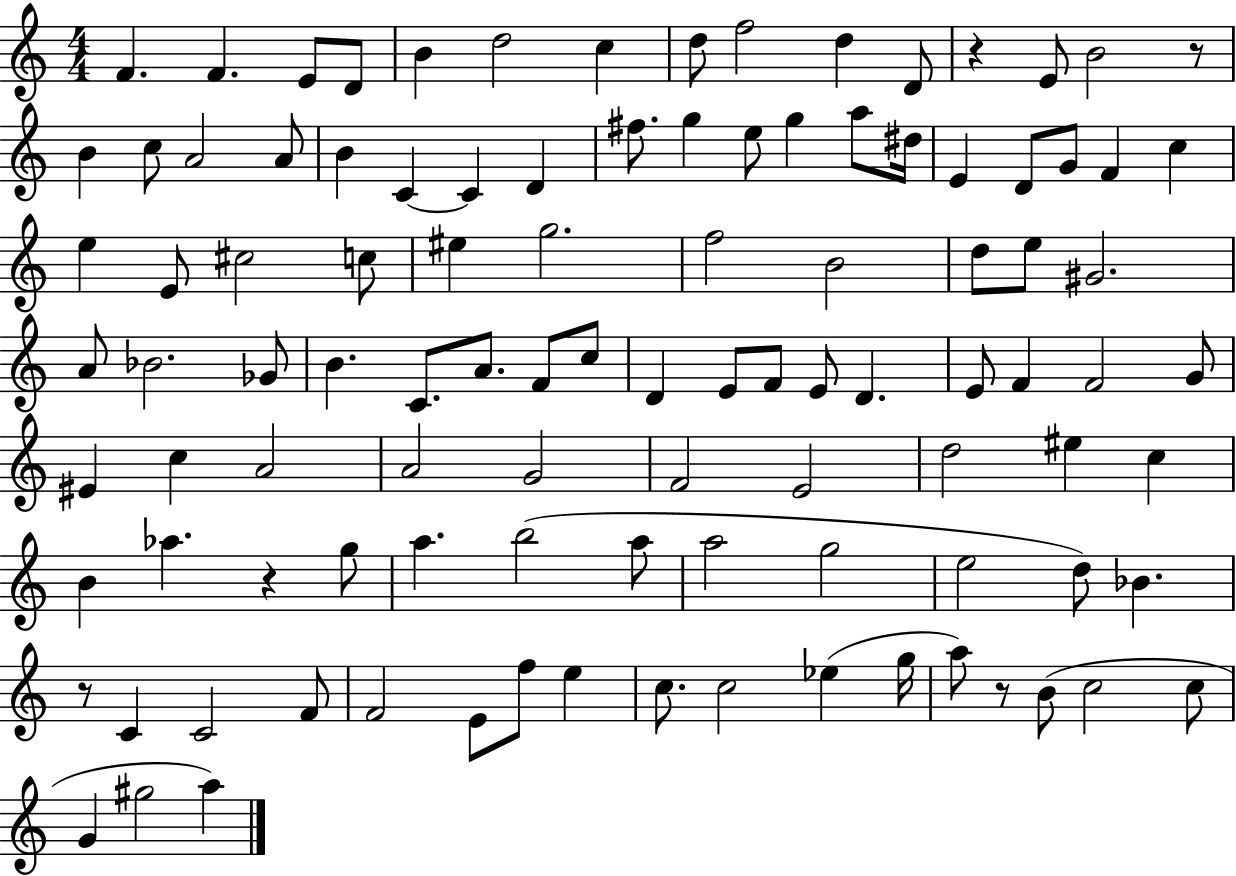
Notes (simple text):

F4/q. F4/q. E4/e D4/e B4/q D5/h C5/q D5/e F5/h D5/q D4/e R/q E4/e B4/h R/e B4/q C5/e A4/h A4/e B4/q C4/q C4/q D4/q F#5/e. G5/q E5/e G5/q A5/e D#5/s E4/q D4/e G4/e F4/q C5/q E5/q E4/e C#5/h C5/e E#5/q G5/h. F5/h B4/h D5/e E5/e G#4/h. A4/e Bb4/h. Gb4/e B4/q. C4/e. A4/e. F4/e C5/e D4/q E4/e F4/e E4/e D4/q. E4/e F4/q F4/h G4/e E#4/q C5/q A4/h A4/h G4/h F4/h E4/h D5/h E#5/q C5/q B4/q Ab5/q. R/q G5/e A5/q. B5/h A5/e A5/h G5/h E5/h D5/e Bb4/q. R/e C4/q C4/h F4/e F4/h E4/e F5/e E5/q C5/e. C5/h Eb5/q G5/s A5/e R/e B4/e C5/h C5/e G4/q G#5/h A5/q